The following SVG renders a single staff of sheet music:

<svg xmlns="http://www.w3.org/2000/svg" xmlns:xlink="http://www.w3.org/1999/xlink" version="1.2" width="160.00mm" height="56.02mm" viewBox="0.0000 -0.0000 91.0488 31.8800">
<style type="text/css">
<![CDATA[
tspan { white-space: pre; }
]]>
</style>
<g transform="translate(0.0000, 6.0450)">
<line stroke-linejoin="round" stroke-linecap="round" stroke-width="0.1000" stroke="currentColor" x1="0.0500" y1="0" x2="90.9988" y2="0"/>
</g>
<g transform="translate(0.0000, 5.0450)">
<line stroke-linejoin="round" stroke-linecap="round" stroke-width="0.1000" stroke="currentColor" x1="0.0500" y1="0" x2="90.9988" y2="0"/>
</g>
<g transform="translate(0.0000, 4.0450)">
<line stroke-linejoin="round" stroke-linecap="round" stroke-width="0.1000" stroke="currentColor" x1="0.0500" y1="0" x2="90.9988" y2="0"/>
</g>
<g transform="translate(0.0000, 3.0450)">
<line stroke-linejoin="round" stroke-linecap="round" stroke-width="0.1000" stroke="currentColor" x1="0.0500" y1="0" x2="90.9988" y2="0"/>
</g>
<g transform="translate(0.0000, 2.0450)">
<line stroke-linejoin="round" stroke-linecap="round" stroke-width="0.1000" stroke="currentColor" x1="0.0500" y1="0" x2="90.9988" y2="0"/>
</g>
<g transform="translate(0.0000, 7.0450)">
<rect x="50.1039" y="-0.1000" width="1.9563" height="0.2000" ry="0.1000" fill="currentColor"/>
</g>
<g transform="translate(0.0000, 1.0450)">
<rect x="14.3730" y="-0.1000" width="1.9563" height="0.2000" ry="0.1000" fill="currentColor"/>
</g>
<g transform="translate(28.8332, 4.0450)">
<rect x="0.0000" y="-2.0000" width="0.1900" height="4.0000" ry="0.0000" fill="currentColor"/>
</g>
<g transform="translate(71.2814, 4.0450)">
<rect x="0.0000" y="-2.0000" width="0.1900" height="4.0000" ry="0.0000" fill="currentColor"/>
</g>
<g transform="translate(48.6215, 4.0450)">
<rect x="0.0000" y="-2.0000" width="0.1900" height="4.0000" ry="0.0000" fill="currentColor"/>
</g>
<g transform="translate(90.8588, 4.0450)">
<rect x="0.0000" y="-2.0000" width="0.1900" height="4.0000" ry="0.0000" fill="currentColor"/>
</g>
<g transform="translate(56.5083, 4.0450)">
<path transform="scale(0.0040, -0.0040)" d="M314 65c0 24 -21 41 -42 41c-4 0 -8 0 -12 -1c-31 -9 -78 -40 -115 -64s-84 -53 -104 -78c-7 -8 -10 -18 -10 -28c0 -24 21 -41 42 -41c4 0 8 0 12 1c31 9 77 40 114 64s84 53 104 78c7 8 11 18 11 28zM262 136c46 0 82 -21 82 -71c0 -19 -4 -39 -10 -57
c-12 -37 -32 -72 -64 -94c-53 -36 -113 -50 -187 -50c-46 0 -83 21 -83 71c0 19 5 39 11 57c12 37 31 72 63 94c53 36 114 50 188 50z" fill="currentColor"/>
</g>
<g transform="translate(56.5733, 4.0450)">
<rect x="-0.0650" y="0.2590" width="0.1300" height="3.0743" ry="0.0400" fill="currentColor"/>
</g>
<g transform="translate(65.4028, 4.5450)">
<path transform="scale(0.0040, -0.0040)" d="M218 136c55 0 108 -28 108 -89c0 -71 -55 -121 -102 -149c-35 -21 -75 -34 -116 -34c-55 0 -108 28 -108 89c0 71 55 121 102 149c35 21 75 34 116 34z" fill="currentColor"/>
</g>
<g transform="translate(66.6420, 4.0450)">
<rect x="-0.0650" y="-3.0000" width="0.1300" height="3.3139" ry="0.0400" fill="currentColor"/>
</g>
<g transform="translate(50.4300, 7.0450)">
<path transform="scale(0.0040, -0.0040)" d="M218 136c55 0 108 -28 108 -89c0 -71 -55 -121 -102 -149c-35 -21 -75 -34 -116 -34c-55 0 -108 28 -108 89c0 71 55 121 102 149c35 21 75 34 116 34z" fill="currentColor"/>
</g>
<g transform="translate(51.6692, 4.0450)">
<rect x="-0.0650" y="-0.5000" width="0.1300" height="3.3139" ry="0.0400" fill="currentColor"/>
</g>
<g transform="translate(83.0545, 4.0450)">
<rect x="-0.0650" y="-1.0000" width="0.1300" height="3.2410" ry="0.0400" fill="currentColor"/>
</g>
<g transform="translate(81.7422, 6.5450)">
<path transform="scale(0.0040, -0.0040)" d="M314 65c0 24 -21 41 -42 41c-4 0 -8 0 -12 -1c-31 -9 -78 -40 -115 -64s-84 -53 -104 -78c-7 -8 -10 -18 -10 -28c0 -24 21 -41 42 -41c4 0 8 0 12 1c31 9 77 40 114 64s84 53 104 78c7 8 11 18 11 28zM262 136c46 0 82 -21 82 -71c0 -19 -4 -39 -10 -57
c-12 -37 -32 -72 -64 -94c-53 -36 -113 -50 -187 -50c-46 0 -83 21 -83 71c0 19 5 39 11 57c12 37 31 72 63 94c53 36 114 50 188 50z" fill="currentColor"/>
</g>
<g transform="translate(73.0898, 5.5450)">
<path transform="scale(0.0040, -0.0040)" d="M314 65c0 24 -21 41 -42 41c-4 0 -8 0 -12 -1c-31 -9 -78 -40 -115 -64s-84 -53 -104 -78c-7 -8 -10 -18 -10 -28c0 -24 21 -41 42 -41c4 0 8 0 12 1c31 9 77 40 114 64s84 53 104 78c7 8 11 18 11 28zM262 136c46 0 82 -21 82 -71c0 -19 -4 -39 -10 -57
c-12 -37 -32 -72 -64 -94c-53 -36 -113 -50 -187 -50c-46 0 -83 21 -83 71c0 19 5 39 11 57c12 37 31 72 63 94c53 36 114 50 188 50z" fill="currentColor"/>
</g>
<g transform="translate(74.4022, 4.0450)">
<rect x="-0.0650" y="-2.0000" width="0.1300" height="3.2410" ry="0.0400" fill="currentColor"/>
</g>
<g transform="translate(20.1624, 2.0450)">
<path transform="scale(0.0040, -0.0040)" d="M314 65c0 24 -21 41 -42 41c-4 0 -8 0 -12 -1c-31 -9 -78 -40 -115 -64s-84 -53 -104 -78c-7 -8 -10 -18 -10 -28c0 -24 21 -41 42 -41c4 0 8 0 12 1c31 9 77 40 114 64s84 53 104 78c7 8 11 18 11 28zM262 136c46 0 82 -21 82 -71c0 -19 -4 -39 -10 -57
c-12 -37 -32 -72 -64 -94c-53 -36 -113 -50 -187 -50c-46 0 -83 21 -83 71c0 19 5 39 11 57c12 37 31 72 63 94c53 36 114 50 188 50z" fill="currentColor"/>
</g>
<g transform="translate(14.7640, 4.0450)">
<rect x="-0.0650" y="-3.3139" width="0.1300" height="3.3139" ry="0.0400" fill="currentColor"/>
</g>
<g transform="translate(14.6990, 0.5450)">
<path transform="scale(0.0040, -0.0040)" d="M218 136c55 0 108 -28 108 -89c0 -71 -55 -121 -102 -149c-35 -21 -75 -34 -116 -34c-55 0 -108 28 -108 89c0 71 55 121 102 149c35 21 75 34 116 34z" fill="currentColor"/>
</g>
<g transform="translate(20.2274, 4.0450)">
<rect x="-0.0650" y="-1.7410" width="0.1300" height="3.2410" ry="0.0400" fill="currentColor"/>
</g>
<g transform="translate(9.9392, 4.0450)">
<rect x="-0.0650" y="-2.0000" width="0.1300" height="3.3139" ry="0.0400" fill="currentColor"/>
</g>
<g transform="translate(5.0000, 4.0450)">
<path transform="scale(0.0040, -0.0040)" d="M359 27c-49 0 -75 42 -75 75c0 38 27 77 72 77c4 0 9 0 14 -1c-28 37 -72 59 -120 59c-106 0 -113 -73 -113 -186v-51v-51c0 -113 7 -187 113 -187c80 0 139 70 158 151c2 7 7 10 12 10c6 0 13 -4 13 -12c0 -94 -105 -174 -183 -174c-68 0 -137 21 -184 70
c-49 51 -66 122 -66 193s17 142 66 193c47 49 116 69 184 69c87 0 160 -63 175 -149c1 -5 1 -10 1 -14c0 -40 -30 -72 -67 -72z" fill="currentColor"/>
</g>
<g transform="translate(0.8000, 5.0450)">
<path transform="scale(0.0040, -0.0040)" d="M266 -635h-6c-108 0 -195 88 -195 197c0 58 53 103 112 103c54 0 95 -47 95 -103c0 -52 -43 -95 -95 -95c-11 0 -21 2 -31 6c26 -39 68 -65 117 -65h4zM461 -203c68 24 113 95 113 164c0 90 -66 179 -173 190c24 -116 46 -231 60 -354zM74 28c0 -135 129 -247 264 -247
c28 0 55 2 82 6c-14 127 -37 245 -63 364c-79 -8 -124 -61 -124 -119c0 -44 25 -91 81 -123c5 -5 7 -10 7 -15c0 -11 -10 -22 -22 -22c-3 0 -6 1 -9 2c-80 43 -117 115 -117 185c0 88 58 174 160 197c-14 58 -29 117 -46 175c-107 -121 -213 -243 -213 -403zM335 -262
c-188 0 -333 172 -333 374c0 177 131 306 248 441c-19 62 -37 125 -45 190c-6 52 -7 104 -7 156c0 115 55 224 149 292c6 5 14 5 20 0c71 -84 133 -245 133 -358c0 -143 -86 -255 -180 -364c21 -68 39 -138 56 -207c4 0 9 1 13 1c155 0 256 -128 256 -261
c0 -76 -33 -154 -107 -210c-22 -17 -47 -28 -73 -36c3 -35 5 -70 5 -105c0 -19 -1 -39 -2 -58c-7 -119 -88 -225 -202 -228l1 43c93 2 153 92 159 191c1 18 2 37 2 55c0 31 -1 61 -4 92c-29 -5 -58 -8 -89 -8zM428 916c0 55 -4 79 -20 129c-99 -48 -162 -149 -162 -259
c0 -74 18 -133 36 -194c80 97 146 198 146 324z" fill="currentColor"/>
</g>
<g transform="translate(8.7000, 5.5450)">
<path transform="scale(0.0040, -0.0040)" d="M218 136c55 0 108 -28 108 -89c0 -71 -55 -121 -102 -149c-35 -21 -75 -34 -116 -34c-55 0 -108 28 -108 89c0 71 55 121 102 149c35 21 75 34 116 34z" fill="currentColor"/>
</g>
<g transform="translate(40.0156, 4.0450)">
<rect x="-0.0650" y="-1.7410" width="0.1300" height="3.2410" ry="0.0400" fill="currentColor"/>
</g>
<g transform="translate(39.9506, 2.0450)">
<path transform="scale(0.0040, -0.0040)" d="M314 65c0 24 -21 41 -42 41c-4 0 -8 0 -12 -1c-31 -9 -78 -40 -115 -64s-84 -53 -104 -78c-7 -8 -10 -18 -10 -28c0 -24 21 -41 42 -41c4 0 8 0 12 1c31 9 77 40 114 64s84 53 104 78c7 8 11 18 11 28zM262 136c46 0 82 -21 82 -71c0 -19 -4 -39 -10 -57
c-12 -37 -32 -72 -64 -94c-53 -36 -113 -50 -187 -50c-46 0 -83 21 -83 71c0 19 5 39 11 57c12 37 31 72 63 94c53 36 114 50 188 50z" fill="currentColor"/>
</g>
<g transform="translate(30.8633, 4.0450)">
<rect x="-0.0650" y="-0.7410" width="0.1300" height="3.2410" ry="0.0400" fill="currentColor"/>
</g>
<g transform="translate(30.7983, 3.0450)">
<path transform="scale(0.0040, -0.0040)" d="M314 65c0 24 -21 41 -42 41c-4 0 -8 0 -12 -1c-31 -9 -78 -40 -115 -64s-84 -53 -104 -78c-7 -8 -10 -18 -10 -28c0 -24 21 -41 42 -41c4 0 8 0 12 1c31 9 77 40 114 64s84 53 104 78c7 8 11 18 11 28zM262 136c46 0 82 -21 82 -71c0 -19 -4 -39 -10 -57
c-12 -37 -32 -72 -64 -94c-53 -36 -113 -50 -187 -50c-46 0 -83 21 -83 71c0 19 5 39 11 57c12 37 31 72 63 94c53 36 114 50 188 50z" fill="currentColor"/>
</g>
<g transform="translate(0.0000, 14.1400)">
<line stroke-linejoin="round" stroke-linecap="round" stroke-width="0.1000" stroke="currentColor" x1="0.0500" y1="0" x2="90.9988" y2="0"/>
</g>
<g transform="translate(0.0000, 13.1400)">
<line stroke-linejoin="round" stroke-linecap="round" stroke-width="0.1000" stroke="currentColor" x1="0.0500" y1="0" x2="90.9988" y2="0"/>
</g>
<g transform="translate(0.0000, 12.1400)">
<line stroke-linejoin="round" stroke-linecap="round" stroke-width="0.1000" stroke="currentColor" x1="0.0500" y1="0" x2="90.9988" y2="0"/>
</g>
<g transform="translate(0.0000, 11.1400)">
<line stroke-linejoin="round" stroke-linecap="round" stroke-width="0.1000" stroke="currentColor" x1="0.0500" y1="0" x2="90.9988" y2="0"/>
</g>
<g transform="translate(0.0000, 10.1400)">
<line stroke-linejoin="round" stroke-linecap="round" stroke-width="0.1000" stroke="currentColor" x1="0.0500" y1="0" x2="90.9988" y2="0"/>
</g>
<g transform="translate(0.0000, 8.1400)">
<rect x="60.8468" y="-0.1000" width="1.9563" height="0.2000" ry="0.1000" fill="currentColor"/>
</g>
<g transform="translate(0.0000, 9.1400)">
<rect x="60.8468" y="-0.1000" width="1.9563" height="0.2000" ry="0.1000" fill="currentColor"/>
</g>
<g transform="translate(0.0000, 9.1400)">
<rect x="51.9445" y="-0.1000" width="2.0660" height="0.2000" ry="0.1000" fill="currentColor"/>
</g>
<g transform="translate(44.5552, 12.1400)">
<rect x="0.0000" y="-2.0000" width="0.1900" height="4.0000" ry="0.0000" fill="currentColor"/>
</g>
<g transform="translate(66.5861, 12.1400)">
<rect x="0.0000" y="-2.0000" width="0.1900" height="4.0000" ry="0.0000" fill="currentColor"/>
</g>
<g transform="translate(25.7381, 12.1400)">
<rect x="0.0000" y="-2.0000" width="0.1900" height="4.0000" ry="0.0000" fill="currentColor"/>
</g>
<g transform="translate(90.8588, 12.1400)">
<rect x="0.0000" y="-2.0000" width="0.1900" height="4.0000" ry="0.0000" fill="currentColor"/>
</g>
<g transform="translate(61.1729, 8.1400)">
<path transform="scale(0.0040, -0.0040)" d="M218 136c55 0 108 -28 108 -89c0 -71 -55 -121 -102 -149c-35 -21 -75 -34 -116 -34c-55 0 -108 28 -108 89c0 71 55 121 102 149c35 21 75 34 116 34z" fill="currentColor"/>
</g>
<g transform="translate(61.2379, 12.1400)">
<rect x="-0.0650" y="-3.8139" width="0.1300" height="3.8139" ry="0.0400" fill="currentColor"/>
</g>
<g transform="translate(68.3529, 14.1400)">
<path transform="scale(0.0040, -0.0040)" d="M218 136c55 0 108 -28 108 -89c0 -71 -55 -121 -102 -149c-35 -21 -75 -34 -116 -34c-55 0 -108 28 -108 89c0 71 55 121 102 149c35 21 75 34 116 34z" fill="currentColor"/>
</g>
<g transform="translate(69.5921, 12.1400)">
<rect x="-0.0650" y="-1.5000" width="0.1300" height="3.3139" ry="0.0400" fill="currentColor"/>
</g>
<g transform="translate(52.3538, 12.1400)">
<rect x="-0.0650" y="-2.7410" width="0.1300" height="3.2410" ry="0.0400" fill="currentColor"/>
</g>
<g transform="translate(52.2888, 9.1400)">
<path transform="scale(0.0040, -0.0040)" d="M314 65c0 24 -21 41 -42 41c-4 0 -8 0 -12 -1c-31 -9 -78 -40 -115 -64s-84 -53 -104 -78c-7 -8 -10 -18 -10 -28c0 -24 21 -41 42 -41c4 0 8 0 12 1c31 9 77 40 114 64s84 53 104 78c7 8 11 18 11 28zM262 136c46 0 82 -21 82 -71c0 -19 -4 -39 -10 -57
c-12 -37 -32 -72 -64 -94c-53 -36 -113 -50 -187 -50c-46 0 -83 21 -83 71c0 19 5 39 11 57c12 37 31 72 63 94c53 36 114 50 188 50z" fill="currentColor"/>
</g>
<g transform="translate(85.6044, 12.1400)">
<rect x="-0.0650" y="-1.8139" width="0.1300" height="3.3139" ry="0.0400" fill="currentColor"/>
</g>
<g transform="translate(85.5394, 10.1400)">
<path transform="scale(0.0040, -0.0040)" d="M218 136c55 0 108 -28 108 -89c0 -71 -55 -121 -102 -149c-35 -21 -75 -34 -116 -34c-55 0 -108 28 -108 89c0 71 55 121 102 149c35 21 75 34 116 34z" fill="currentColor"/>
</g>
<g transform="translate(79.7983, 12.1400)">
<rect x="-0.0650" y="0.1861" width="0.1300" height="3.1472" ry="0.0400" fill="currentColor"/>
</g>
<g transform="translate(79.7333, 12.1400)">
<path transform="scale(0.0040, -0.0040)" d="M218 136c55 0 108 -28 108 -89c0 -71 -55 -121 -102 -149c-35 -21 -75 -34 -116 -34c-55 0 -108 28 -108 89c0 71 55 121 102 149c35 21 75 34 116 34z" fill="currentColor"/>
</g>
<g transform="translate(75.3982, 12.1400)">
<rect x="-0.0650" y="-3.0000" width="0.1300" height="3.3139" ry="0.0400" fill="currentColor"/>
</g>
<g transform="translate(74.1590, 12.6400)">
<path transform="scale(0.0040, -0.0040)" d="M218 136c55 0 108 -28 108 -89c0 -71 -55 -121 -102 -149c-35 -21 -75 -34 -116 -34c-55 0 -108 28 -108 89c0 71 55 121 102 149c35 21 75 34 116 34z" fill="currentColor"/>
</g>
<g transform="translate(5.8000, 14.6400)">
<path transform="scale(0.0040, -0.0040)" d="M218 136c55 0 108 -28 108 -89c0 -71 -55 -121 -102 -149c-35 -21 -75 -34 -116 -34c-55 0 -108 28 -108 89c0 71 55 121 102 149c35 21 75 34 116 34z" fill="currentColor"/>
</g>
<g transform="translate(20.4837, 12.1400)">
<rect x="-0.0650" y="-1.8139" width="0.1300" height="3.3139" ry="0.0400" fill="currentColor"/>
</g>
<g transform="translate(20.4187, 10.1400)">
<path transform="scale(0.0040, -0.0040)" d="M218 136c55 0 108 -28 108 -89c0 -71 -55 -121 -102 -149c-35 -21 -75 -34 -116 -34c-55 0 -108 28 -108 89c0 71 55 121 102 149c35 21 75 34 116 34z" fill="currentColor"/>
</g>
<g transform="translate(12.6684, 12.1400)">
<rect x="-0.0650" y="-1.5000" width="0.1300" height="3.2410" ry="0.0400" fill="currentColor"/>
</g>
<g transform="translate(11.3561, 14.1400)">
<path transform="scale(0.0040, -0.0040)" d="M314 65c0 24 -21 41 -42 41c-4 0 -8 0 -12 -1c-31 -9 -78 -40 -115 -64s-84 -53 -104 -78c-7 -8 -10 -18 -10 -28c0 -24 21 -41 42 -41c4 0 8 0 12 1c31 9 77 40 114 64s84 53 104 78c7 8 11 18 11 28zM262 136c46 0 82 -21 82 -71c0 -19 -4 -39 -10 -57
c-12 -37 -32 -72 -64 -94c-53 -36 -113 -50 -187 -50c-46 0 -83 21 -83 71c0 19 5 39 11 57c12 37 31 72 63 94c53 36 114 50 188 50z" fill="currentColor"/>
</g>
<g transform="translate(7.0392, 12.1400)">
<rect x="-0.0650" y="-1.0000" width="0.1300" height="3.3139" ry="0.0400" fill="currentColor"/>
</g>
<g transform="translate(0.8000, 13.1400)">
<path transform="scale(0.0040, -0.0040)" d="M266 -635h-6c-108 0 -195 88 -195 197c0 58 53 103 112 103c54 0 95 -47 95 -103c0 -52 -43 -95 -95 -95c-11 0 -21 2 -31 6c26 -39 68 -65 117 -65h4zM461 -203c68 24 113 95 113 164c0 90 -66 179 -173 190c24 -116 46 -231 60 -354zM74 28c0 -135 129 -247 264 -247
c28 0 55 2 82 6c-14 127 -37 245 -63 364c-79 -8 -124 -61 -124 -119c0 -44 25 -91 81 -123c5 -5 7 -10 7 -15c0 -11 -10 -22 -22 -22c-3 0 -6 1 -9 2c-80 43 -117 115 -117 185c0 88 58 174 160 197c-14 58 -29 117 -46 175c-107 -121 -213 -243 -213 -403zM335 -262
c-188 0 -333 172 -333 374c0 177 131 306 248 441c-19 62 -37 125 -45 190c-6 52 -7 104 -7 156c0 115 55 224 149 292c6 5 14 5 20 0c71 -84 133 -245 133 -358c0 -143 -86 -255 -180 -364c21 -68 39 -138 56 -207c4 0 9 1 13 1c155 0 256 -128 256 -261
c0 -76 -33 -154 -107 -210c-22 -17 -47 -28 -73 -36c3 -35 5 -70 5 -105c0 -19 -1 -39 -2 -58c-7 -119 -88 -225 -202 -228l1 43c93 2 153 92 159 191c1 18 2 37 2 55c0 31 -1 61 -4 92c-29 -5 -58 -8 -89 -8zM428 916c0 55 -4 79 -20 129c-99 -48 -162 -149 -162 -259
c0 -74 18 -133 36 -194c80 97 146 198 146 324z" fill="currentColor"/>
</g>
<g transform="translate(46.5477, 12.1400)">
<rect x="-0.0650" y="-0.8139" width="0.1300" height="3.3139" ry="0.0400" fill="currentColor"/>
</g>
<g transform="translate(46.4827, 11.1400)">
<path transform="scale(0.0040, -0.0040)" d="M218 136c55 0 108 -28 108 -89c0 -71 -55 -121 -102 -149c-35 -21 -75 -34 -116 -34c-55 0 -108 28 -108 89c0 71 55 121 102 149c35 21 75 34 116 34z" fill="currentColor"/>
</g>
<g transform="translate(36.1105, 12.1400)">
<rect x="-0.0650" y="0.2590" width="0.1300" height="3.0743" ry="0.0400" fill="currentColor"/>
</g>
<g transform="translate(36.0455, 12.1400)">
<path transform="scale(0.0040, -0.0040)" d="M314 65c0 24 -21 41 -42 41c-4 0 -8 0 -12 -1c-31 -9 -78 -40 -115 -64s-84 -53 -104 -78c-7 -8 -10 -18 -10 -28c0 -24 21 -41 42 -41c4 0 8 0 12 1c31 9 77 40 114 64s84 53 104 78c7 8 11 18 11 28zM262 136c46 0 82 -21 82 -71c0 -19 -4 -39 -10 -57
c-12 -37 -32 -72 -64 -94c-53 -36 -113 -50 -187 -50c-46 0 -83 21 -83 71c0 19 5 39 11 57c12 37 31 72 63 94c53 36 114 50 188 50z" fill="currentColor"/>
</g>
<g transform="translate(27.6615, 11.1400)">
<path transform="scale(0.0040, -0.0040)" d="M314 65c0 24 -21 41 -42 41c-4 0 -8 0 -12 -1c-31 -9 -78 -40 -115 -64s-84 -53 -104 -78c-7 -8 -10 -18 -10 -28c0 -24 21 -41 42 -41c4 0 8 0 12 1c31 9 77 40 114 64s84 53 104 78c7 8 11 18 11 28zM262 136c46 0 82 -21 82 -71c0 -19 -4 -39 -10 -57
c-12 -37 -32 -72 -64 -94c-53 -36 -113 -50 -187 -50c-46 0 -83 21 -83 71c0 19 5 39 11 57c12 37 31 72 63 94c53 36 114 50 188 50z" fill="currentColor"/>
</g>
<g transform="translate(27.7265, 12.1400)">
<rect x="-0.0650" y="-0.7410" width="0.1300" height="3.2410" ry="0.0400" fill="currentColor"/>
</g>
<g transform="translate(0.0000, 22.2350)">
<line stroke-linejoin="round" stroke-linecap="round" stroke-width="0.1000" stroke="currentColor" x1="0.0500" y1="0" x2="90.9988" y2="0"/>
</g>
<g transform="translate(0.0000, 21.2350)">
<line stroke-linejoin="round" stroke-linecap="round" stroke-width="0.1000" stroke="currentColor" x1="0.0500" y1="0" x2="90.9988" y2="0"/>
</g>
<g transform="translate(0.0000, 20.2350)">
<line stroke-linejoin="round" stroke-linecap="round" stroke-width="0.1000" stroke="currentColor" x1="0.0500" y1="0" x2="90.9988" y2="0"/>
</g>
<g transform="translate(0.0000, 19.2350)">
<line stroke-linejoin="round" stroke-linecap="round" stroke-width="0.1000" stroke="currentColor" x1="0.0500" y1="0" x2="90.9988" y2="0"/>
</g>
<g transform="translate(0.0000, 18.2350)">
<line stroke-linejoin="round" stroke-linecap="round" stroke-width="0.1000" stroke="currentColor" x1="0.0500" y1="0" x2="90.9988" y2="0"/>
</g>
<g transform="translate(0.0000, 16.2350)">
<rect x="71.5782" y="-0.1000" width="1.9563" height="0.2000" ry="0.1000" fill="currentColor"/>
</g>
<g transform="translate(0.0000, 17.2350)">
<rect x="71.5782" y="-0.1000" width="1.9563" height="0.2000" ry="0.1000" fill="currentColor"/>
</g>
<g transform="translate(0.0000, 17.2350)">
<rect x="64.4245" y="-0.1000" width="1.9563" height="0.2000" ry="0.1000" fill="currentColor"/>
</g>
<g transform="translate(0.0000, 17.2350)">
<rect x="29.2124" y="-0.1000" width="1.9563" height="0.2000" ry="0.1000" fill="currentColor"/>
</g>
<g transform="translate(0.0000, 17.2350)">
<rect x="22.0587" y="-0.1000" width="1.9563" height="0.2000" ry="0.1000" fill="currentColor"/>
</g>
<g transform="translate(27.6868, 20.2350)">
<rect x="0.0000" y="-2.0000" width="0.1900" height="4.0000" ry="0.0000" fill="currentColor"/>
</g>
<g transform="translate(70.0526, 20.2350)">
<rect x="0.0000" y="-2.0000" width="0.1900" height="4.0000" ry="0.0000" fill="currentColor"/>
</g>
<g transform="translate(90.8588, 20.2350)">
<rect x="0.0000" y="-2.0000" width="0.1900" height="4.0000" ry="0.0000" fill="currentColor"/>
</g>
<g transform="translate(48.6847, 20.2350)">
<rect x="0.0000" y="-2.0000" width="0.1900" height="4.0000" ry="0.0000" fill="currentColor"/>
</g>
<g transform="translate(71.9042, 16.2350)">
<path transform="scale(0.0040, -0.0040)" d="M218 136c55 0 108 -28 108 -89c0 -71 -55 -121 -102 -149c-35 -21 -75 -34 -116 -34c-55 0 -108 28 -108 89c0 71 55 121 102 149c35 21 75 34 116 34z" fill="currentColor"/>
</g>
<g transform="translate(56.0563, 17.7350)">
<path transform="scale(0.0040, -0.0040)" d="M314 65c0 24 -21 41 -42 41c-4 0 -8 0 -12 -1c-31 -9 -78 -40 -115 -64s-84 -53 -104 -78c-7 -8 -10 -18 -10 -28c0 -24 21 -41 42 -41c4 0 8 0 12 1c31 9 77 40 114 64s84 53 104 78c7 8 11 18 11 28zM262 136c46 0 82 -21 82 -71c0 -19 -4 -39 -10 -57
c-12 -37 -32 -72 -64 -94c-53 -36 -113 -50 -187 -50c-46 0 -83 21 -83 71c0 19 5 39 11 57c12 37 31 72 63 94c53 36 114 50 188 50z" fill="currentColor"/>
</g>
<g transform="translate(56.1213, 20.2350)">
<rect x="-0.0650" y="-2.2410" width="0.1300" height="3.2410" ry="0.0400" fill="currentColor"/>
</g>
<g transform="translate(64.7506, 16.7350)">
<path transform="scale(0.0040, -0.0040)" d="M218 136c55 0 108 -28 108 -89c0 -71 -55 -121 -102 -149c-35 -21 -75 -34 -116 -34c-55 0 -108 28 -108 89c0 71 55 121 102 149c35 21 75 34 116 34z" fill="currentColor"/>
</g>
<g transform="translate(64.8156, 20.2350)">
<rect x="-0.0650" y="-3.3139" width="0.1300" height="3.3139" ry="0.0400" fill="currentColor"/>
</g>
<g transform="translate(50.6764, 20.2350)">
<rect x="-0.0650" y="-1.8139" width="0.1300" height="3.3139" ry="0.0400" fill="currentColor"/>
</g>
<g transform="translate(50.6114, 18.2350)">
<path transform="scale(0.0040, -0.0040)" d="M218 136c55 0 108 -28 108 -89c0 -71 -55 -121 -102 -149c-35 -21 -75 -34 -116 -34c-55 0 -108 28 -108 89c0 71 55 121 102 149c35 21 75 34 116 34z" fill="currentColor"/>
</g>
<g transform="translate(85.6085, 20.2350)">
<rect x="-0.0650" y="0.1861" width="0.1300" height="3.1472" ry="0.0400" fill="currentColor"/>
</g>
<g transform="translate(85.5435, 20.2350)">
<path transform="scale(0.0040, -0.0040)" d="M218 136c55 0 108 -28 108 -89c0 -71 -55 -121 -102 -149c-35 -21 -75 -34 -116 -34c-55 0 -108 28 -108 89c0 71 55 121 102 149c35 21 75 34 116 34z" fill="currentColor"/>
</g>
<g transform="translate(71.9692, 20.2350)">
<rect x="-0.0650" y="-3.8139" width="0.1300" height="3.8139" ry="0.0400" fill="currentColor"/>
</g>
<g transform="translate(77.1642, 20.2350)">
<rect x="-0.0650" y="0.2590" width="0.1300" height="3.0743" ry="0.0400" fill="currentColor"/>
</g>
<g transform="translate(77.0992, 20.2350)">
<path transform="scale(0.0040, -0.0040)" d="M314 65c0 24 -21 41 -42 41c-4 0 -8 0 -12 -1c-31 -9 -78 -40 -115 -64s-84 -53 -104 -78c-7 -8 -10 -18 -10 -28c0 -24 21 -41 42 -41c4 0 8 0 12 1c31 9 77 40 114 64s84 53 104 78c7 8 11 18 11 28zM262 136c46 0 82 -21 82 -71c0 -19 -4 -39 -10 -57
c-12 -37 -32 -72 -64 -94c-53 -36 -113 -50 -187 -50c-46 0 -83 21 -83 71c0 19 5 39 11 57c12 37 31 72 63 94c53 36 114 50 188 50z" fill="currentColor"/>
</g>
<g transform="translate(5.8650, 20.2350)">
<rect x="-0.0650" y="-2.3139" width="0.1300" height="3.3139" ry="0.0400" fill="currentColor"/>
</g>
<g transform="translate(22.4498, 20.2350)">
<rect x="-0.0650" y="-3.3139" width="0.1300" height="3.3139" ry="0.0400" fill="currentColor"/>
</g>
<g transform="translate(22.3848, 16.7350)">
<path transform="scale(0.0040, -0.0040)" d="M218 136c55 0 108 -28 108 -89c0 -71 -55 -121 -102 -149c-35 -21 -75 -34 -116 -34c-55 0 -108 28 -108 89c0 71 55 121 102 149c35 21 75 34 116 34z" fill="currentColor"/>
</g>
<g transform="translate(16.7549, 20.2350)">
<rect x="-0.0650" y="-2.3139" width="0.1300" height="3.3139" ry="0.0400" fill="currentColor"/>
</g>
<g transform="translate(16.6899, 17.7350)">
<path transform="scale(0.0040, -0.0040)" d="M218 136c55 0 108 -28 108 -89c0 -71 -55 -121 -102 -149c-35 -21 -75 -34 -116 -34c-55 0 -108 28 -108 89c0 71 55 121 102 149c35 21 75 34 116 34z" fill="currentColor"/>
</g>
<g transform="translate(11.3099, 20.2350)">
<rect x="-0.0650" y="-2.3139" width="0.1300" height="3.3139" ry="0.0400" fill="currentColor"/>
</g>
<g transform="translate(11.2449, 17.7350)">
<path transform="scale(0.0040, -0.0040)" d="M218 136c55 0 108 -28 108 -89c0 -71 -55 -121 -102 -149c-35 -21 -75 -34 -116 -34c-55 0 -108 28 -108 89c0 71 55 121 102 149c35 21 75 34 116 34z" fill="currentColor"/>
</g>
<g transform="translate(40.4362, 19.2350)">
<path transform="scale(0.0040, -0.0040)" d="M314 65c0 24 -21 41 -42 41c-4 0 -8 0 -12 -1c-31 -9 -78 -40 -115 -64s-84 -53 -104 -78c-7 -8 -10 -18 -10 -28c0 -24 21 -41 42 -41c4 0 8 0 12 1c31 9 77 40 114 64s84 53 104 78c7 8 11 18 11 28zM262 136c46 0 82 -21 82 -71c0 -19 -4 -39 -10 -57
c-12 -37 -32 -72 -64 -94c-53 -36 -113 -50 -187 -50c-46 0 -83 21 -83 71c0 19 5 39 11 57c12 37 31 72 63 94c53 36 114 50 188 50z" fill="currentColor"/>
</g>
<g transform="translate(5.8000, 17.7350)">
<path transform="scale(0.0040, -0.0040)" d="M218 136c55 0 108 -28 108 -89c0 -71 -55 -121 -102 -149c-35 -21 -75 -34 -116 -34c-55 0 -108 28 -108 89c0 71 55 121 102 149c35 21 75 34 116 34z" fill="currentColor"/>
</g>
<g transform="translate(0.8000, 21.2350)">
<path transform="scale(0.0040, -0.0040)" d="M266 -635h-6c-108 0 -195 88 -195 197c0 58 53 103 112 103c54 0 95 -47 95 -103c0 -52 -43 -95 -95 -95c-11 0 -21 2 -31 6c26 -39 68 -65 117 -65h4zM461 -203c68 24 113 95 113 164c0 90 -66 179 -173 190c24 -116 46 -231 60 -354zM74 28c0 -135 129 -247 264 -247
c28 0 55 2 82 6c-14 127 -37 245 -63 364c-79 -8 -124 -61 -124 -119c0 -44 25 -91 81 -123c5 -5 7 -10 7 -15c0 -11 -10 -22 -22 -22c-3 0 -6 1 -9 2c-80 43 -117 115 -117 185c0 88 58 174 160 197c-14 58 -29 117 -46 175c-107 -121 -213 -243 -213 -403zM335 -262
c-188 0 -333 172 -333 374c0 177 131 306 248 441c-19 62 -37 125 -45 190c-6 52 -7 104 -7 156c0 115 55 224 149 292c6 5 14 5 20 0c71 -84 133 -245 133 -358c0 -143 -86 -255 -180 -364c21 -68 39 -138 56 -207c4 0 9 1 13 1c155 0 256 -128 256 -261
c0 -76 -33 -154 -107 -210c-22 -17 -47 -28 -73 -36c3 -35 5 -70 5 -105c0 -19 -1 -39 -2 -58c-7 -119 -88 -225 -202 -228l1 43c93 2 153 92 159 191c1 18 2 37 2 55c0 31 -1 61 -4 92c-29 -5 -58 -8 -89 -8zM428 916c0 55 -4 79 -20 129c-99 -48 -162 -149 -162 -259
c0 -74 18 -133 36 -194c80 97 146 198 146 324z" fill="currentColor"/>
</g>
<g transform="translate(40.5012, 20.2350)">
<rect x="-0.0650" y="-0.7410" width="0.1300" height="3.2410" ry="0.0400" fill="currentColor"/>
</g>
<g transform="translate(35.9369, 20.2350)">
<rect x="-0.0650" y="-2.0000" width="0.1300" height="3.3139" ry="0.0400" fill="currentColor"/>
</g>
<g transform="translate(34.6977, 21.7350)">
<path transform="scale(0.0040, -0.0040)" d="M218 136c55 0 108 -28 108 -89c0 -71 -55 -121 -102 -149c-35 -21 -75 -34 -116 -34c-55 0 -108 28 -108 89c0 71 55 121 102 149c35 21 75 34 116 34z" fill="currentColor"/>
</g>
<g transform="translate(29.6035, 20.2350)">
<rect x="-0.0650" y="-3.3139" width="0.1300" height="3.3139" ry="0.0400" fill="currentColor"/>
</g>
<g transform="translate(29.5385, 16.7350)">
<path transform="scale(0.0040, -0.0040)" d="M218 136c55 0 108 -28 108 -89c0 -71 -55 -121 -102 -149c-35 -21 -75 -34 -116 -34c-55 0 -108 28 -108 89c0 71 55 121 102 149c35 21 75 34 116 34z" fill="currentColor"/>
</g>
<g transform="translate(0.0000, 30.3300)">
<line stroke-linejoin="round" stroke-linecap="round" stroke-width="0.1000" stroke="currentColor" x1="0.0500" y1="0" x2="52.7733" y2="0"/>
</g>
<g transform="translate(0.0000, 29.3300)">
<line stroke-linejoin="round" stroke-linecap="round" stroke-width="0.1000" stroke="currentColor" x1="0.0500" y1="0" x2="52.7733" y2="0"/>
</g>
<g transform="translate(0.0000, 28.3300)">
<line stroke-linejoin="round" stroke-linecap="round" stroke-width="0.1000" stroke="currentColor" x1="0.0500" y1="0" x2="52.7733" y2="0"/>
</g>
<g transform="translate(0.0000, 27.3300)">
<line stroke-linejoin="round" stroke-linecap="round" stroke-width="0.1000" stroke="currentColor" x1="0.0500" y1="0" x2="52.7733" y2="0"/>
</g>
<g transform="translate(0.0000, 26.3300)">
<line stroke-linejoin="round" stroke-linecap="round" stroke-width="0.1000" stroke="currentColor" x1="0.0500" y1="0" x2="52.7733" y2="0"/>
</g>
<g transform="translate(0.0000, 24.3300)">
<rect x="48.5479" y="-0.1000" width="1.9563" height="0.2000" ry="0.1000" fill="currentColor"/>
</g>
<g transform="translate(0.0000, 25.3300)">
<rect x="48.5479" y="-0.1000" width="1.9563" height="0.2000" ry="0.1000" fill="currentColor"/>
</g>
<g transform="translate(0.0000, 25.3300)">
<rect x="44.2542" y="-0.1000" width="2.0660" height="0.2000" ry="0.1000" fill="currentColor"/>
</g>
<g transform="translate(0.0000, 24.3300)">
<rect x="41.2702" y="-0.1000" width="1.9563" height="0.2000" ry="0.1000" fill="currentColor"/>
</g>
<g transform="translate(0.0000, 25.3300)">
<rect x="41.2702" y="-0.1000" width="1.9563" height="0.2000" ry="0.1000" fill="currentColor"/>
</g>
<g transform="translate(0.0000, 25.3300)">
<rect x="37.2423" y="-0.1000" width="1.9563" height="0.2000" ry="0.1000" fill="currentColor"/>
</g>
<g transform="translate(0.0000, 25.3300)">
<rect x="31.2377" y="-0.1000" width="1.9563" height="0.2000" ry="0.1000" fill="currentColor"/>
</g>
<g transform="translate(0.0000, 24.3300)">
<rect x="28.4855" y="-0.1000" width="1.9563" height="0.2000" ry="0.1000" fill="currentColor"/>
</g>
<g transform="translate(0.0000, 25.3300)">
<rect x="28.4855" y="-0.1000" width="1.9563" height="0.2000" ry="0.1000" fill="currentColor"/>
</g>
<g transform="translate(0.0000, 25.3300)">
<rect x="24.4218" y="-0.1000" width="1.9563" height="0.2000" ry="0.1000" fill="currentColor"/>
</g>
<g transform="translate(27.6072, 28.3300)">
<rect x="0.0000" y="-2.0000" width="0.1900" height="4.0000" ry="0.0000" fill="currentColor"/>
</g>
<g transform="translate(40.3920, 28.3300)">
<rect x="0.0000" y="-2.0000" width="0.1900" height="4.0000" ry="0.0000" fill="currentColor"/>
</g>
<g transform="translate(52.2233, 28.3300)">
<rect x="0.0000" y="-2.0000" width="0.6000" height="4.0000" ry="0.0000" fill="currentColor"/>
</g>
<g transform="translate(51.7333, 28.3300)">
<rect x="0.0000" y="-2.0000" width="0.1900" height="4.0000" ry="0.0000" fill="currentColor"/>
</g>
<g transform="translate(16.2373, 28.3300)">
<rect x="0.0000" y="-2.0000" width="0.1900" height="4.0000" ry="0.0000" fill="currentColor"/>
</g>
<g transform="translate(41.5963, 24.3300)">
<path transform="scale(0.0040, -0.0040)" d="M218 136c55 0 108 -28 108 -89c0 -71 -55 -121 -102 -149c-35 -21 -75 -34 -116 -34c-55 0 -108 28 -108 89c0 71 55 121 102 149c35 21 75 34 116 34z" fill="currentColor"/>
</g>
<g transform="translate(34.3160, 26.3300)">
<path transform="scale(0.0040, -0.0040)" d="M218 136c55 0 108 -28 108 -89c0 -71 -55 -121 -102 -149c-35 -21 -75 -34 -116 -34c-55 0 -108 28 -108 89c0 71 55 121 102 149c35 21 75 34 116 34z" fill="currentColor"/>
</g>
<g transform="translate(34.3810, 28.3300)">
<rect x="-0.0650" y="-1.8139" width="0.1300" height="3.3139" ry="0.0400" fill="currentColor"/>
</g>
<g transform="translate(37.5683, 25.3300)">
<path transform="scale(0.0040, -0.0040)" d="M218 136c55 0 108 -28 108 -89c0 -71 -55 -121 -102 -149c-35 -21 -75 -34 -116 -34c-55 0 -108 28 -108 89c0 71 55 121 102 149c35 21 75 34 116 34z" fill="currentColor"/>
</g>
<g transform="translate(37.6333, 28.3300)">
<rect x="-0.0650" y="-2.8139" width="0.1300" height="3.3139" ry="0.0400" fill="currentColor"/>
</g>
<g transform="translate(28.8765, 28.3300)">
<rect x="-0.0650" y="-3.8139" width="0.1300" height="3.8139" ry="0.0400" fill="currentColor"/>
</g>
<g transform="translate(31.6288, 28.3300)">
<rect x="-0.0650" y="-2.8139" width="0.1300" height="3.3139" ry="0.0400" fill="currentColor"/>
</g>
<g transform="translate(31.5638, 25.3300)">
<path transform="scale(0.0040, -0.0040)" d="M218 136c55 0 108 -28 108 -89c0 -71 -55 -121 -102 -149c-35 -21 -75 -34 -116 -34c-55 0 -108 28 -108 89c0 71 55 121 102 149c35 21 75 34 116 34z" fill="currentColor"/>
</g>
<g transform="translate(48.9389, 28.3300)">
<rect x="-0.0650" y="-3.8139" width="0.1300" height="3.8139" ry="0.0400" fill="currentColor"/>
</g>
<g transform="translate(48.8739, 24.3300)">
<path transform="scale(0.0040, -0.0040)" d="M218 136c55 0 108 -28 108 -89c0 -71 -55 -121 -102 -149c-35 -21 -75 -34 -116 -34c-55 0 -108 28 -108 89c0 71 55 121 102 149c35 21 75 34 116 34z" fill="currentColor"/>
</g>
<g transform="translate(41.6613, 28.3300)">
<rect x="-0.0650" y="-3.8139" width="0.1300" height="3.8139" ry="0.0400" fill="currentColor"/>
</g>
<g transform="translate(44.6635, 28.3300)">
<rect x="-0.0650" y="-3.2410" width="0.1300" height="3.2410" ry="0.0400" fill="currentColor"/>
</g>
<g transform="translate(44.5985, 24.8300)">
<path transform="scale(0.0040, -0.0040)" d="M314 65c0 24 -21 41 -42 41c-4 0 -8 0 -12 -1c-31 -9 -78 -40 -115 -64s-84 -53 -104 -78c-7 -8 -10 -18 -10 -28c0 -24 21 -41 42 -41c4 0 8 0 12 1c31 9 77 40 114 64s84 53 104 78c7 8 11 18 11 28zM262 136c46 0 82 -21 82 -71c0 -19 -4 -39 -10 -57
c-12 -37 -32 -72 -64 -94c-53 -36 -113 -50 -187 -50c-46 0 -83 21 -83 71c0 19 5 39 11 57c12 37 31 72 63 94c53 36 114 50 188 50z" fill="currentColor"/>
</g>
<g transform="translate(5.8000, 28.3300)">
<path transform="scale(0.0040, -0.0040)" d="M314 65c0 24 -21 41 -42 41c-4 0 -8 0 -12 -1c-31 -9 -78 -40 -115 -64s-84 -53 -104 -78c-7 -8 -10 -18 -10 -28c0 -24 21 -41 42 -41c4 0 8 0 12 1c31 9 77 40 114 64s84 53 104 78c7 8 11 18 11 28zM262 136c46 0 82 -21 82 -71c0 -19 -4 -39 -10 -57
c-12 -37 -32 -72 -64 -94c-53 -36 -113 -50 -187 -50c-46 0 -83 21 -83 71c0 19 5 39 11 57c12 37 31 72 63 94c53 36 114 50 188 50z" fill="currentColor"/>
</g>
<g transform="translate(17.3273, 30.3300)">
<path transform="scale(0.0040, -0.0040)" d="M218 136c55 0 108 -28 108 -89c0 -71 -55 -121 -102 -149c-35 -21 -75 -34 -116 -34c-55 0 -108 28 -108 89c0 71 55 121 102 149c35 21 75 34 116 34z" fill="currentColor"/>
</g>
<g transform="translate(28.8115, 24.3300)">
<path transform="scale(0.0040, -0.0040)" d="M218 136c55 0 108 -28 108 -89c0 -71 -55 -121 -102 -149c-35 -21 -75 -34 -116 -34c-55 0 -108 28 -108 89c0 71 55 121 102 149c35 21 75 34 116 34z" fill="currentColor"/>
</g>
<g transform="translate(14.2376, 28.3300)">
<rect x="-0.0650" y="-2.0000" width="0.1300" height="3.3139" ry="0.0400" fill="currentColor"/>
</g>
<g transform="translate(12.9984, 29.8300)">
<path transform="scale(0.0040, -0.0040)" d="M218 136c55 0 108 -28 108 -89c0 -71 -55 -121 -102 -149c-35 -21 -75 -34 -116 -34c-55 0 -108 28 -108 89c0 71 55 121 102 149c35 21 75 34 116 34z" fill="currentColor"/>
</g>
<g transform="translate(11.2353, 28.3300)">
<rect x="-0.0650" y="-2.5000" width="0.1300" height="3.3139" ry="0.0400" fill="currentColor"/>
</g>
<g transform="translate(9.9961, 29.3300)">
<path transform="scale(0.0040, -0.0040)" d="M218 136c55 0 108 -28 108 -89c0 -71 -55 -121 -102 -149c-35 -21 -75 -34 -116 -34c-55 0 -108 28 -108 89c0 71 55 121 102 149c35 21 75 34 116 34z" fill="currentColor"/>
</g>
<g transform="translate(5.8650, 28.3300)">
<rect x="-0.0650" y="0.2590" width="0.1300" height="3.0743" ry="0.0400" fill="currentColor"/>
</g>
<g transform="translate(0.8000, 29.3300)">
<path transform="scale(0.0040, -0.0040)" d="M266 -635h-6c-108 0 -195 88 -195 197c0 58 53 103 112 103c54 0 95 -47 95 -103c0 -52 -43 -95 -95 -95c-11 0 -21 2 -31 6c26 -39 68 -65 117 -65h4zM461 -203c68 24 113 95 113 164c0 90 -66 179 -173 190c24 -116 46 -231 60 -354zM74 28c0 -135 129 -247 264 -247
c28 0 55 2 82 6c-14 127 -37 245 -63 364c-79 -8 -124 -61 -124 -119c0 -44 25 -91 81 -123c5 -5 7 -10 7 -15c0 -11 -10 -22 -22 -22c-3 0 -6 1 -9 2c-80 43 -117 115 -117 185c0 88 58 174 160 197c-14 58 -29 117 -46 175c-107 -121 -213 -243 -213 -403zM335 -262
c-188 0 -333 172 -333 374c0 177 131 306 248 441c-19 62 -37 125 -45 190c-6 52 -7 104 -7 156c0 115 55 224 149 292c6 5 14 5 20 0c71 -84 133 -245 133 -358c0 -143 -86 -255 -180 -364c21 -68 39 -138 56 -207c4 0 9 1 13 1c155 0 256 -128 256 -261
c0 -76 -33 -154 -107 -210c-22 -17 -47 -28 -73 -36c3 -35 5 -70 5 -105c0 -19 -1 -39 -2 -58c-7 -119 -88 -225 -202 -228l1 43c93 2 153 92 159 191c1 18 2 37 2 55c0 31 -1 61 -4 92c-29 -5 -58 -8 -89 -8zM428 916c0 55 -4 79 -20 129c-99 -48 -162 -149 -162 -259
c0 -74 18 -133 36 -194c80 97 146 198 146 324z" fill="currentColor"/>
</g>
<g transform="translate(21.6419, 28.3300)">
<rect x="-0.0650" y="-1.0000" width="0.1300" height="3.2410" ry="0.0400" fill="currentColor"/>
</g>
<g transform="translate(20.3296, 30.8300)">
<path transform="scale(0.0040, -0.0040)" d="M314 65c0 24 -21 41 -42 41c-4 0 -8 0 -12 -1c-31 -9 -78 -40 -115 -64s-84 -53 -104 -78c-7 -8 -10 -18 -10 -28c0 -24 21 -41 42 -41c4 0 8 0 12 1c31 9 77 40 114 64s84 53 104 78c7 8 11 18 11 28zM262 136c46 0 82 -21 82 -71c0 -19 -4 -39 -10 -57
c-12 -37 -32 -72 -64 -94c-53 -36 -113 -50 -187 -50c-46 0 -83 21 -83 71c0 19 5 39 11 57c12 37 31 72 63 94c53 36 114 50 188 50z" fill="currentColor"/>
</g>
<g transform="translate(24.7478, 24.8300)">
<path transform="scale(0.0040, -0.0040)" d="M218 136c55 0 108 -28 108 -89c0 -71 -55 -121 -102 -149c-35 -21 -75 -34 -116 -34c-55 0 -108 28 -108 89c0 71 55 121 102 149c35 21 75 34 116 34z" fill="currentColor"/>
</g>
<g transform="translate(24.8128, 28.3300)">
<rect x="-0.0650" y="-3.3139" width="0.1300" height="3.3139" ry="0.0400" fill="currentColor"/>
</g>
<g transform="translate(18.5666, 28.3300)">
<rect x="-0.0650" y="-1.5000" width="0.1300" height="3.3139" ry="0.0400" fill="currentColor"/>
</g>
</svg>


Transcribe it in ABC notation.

X:1
T:
M:C
L:1/8
K:C
F2 b2 f4 | d4 f4 | C2 B4 A2 | F4 D4 |
D2 E4 f2 | d4 B4 | d2 a4 c'2 | E2 A2 B2 f2 |
g2 g2 g2 b2 | b2 F2 d4 | f2 g4 b2 | c'2 B4 B2 |
B4 G2 F2 | E2 D4 b2 | c'2 a2 f2 a2 | c'2 b4 c'2 |]